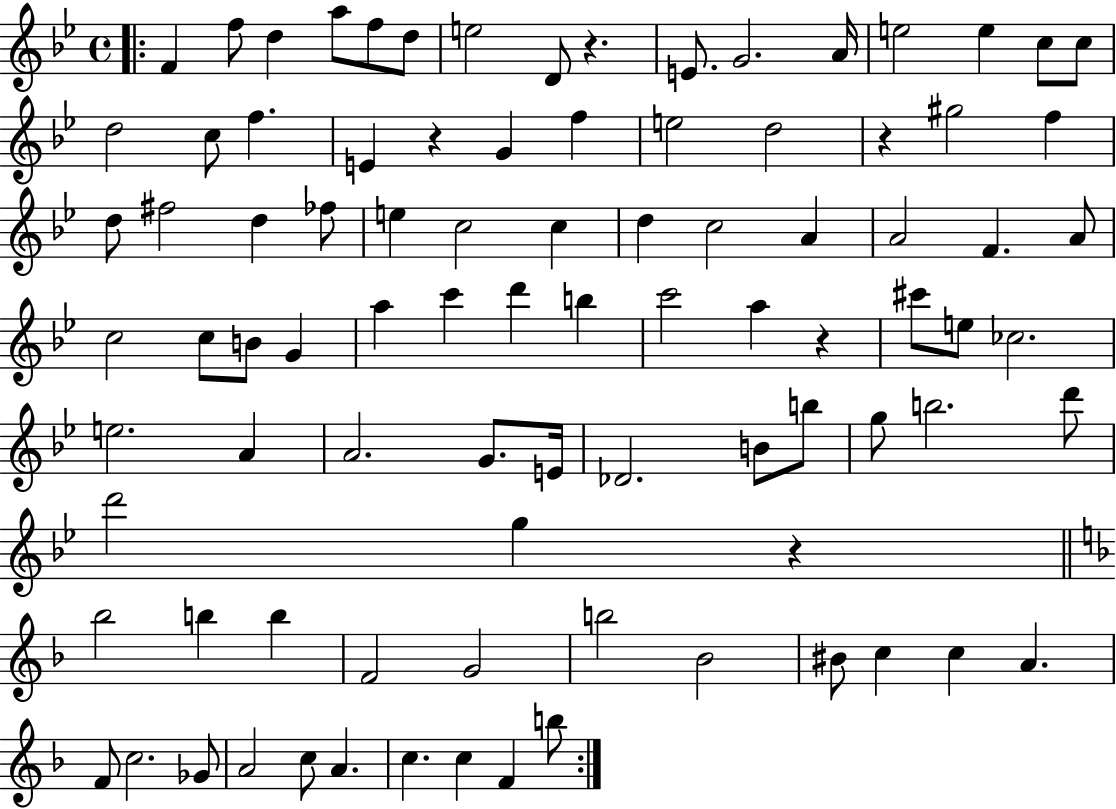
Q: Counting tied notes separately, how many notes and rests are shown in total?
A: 90